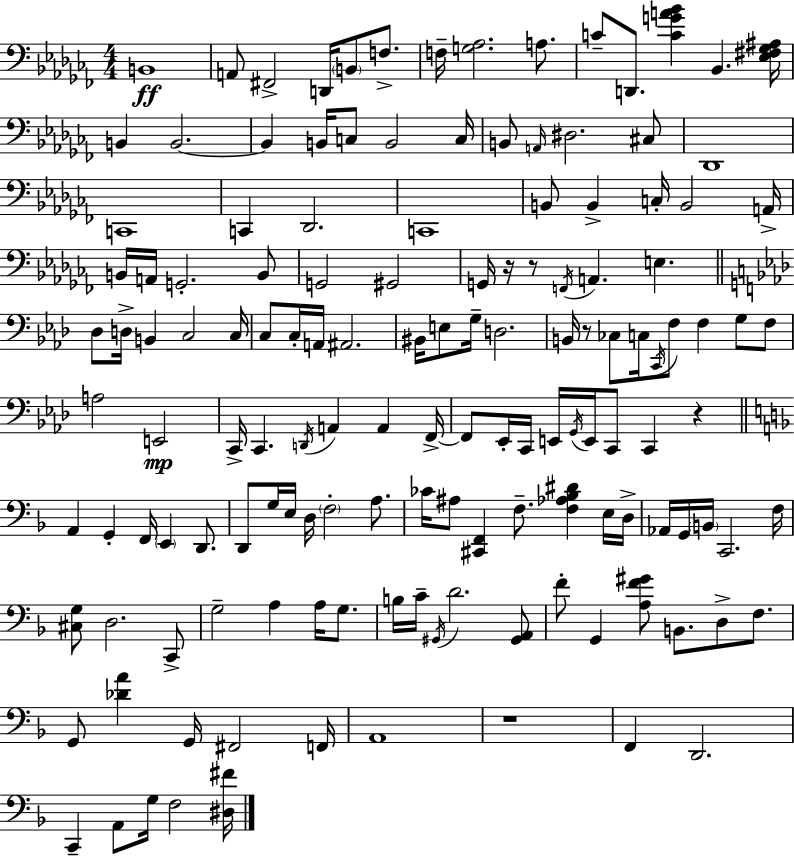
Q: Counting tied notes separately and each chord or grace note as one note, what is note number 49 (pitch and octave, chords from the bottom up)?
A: C3